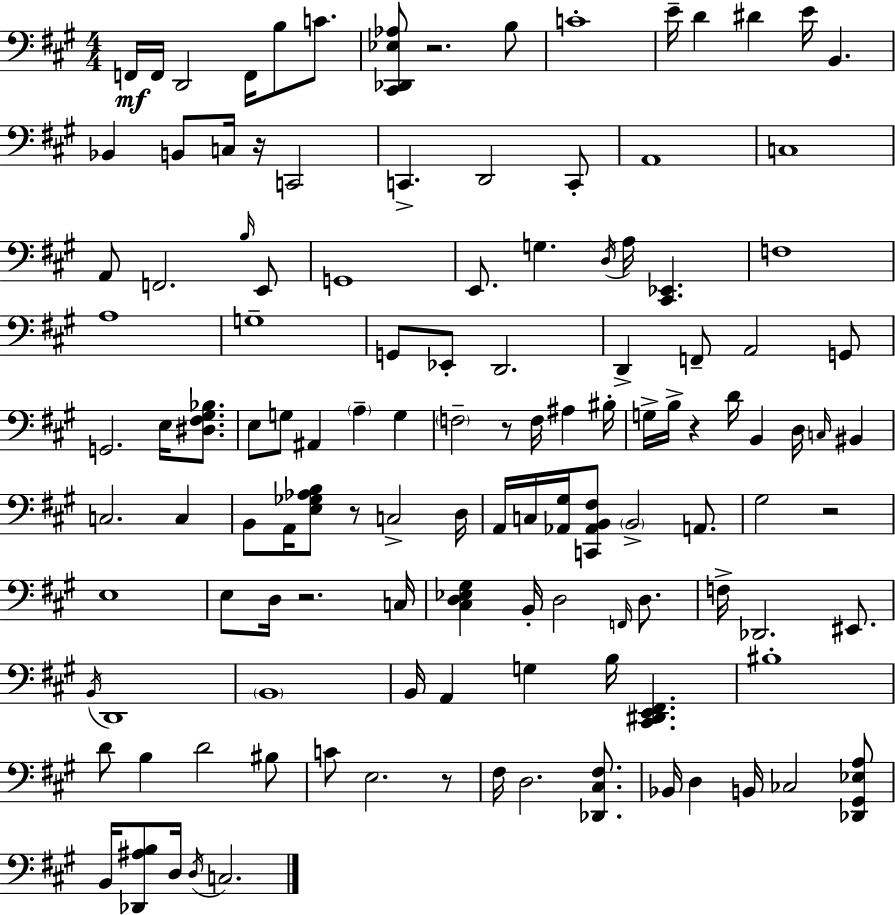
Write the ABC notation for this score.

X:1
T:
M:4/4
L:1/8
K:A clef=bass
!mf!=F,,/2 =F,,/2 D,,4 =F,,/2 B, =C3/2 | [C,,_D,,_E,_A,] z6 B, | .=C8 | !tenuto!E/2 D2 ^D2 E/2 B,,3 |
_B,,2 =B,, =C,/2 z/2 =C,,4 | !accent!=C,,3 D,,4 .=C,, | A,,8 | =C,8 |
A,, =F,,6 {B,/2} E,, | =G,,8 | E,,3/2 =G,3 {/D,/2} A,/2 [C,,_E,,]3 | =F,8 |
A,8 | !tenuto!=G,8 | =G,, ._E,, D,,6 | !accent!D,,2 !tenuto!=F,, A,,4 =G,, |
=G,,6 E,/2 [^D,F,^G,_B,]3/2 | E, =G, ^A,,2 !tenuto!=A,2 =G,2 | !tenuto!=F,4 z =F,/2 ^A,2 .^B,/2 | !accent!=G,/2 !accent!B,/2 z2 D/2 B,,2 D,/2 {=C,/2} ^B,,2 |
=C,6 =C,2 | B,, A,,/2 [E,_G,_A,B,] z !accent!=C,4 D,/2 | A,,/2 =C,/2 [_A,,G,]/2 [=C,,_A,,B,,F,] !accent!B,,4 =A,,3/2 | G,4 z4 |
E,8 | E, D,/2 z6 =C,/2 | [C,D,_E,G,]2 .B,,/2 D,4 {=F,,/2} D,3/2 | !accent!=F,/2 _D,,6 ^E,,3/2 |
{/B,,/2} D,,8 | B,,8 | B,,/2 A,,2 =G,2 B,/2 [C,,^D,,E,,F,,]3 | .^B,8 |
D B,2 D4 ^B, | =C E,6 z | F,/2 D,6 [_D,,C,F,]3/2 | _B,,/2 D,2 =B,,/2 _C,4 [_D,,G,,_E,A,] |
B,,/2 [_D,,^A,B,] =D,/2 {/=D,/2} =C,6 |]